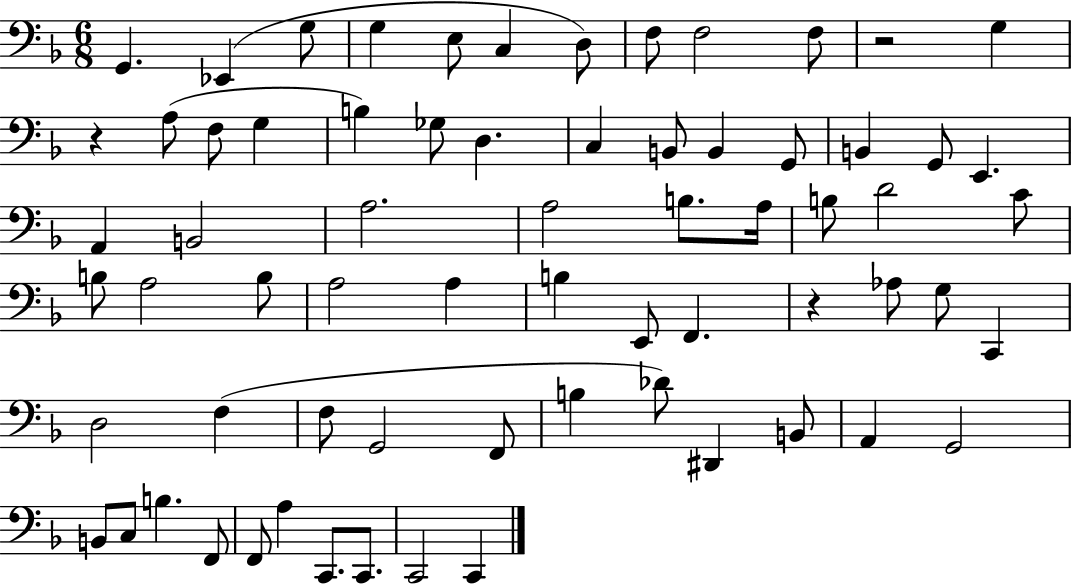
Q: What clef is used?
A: bass